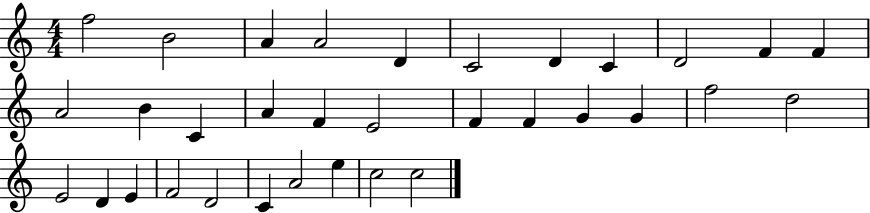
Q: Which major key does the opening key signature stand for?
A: C major